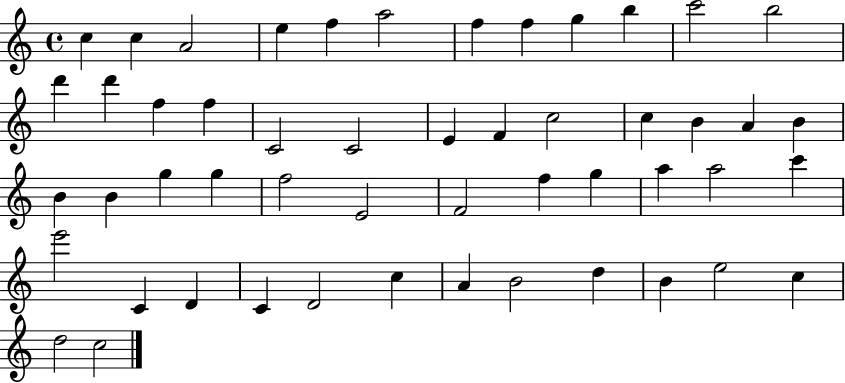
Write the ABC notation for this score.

X:1
T:
M:C
L:1/8
K:C
c2 c2 A4 | e2 f2 a4 | f2 f2 g2 b2 | c'4 b4 |
d'2 d'2 f2 f2 | C4 C4 | E2 F2 c4 | c2 B2 A2 B2 |
B2 B2 g2 g2 | f4 E4 | F4 f2 g2 | a2 a4 c'2 |
e'4 C2 D2 | C2 D4 c2 | A2 B4 d2 | B2 e4 c2 |
d4 c4 |]